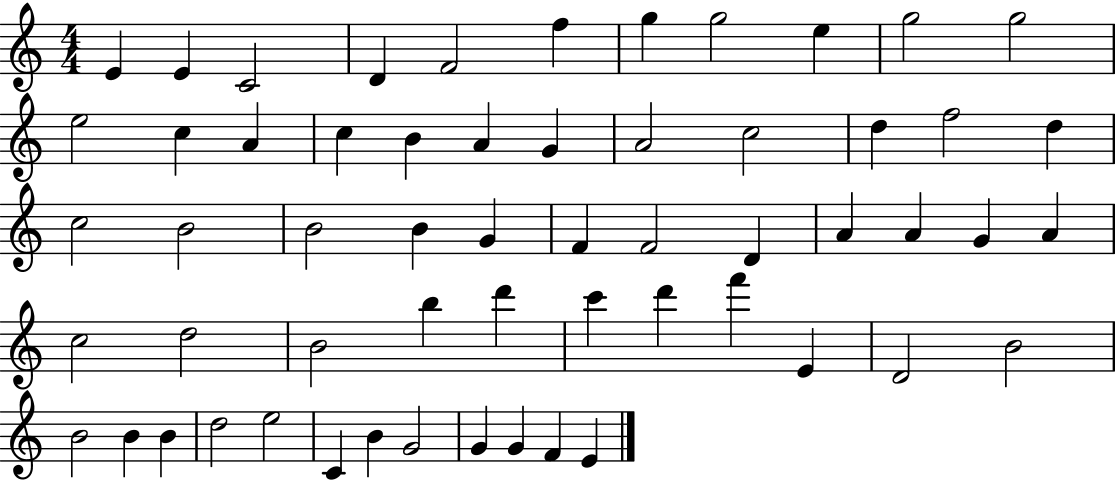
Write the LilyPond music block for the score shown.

{
  \clef treble
  \numericTimeSignature
  \time 4/4
  \key c \major
  e'4 e'4 c'2 | d'4 f'2 f''4 | g''4 g''2 e''4 | g''2 g''2 | \break e''2 c''4 a'4 | c''4 b'4 a'4 g'4 | a'2 c''2 | d''4 f''2 d''4 | \break c''2 b'2 | b'2 b'4 g'4 | f'4 f'2 d'4 | a'4 a'4 g'4 a'4 | \break c''2 d''2 | b'2 b''4 d'''4 | c'''4 d'''4 f'''4 e'4 | d'2 b'2 | \break b'2 b'4 b'4 | d''2 e''2 | c'4 b'4 g'2 | g'4 g'4 f'4 e'4 | \break \bar "|."
}